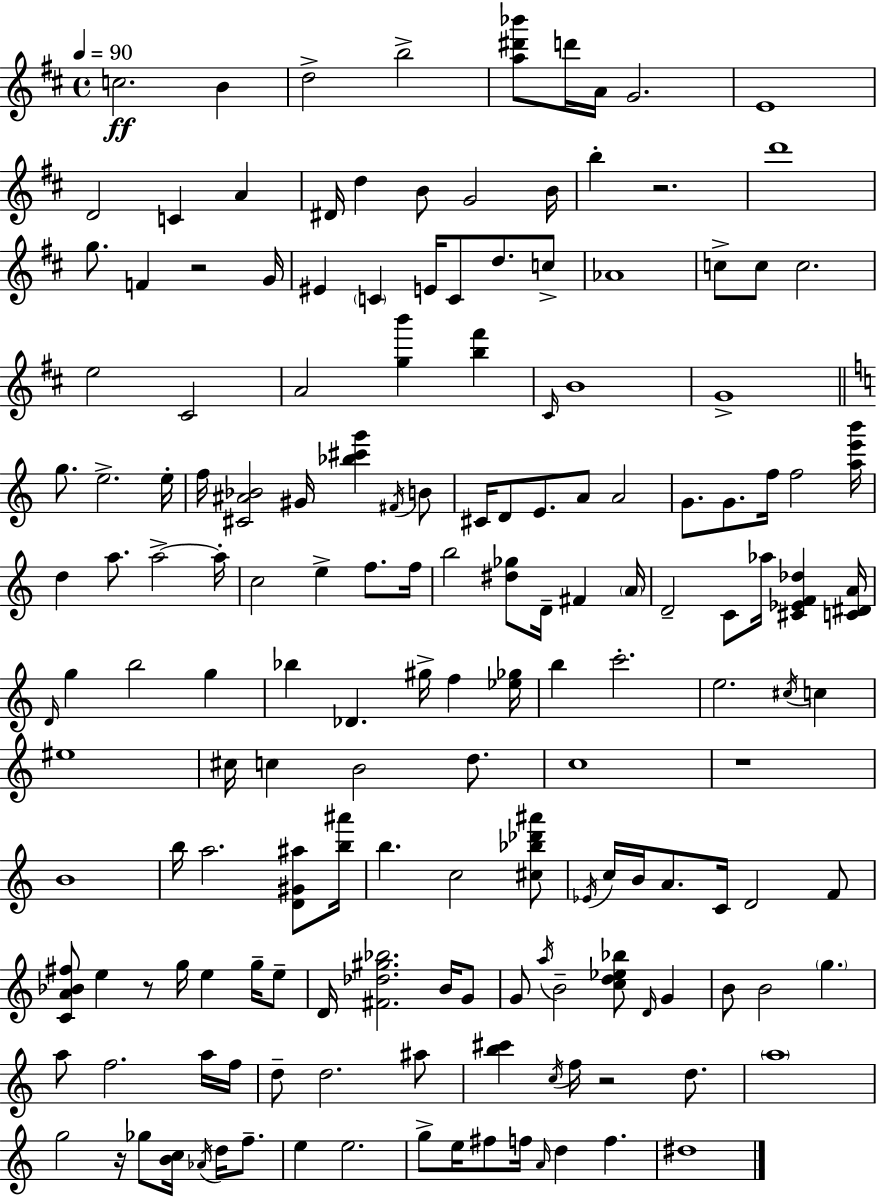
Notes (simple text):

C5/h. B4/q D5/h B5/h [A5,D#6,Bb6]/e D6/s A4/s G4/h. E4/w D4/h C4/q A4/q D#4/s D5/q B4/e G4/h B4/s B5/q R/h. D6/w G5/e. F4/q R/h G4/s E#4/q C4/q E4/s C4/e D5/e. C5/e Ab4/w C5/e C5/e C5/h. E5/h C#4/h A4/h [G5,B6]/q [B5,F#6]/q {C#4/s} B4/w G4/w G5/e. E5/h. E5/s F5/s [C#4,A#4,Bb4]/h G#4/s [Bb5,C#6,G6]/q {F#4/s} B4/e C#4/s D4/e E4/e. A4/e A4/h G4/e. G4/e. F5/s F5/h [A5,E6,B6]/s D5/q A5/e. A5/h A5/s C5/h E5/q F5/e. F5/s B5/h [D#5,Gb5]/e D4/s F#4/q A4/s D4/h C4/e Ab5/s [C#4,Eb4,F4,Db5]/q [C4,D#4,A4]/s {D4/s} G5/q B5/h G5/q Bb5/q Db4/q. G#5/s F5/q [Eb5,Gb5]/s B5/q C6/h. E5/h. {C#5/s} C5/q E#5/w C#5/s C5/q B4/h D5/e. C5/w R/w B4/w B5/s A5/h. [D4,G#4,A#5]/e [B5,A#6]/s B5/q. C5/h [C#5,Bb5,Db6,A#6]/e {Eb4/s} C5/s B4/s A4/e. C4/s D4/h F4/e [C4,A4,Bb4,F#5]/e E5/q R/e G5/s E5/q G5/s E5/e D4/s [F#4,Db5,G#5,Bb5]/h. B4/s G4/e G4/e {A5/s} B4/h [C5,D5,Eb5,Bb5]/e {D4/s} G4/q B4/e B4/h G5/q. A5/e F5/h. A5/s F5/s D5/e D5/h. A#5/e [B5,C#6]/q {C5/s} F5/s R/h D5/e. A5/w G5/h R/s Gb5/e [B4,C5]/s {Ab4/s} D5/s F5/e. E5/q E5/h. G5/e E5/s F#5/e F5/s {A4/s} D5/q F5/q. D#5/w